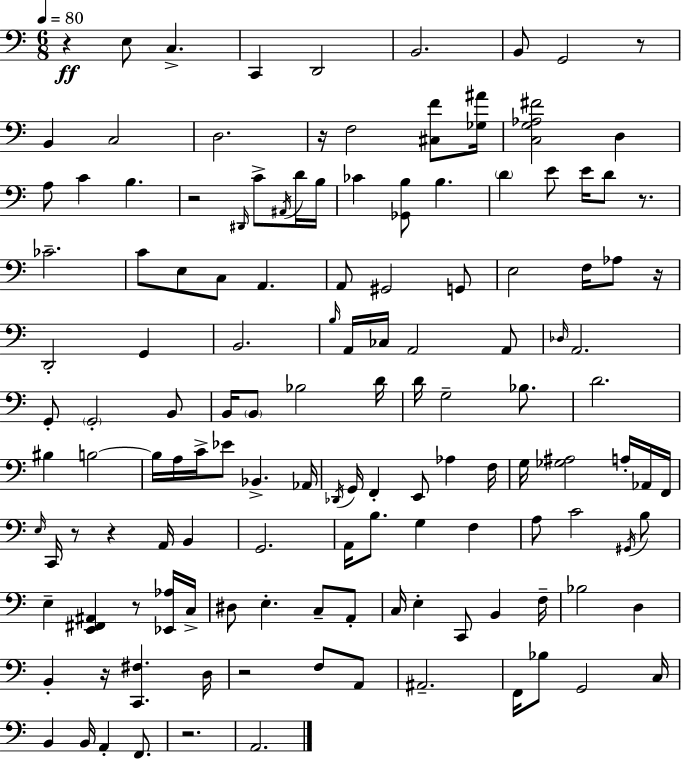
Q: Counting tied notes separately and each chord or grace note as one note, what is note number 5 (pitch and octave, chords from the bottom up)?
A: B2